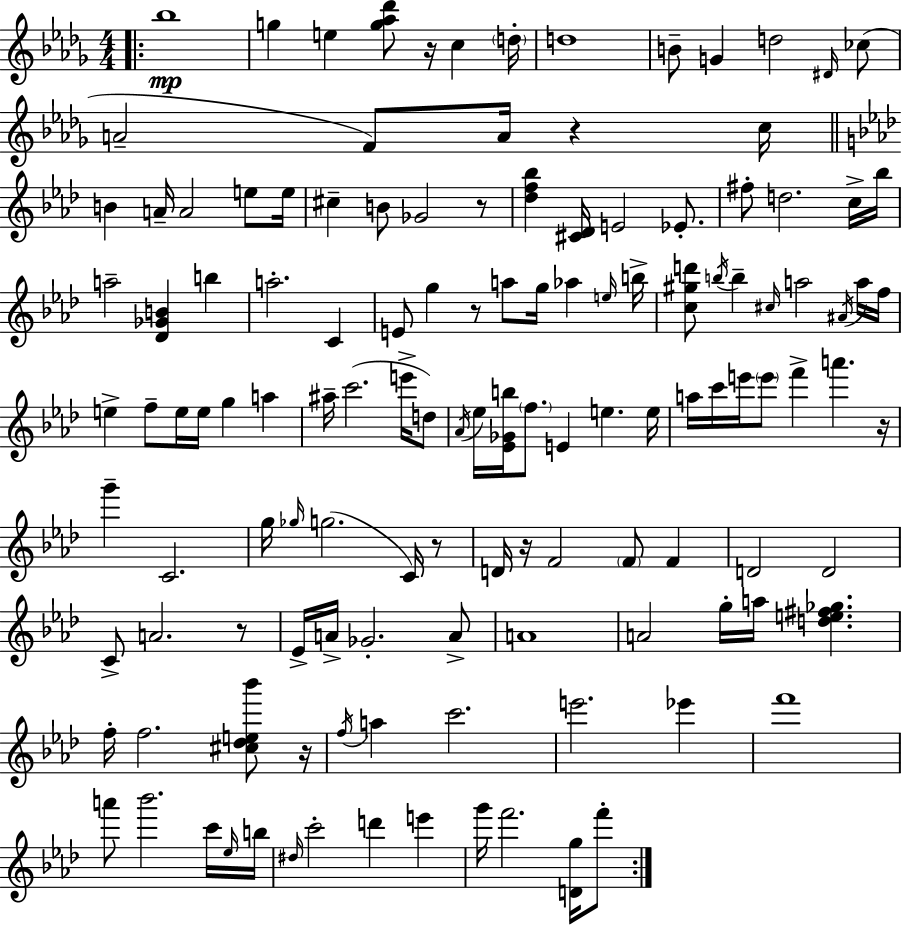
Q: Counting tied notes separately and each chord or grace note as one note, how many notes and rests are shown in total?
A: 129